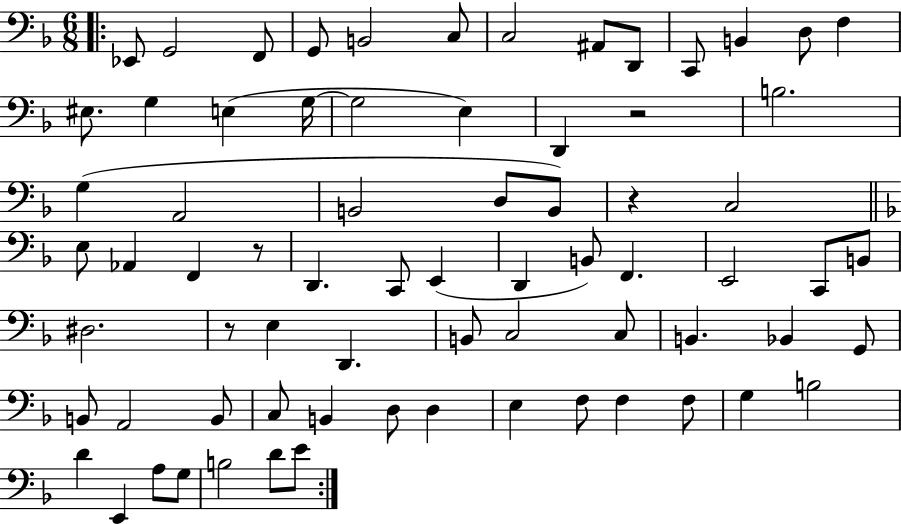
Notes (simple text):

Eb2/e G2/h F2/e G2/e B2/h C3/e C3/h A#2/e D2/e C2/e B2/q D3/e F3/q E#3/e. G3/q E3/q G3/s G3/h E3/q D2/q R/h B3/h. G3/q A2/h B2/h D3/e B2/e R/q C3/h E3/e Ab2/q F2/q R/e D2/q. C2/e E2/q D2/q B2/e F2/q. E2/h C2/e B2/e D#3/h. R/e E3/q D2/q. B2/e C3/h C3/e B2/q. Bb2/q G2/e B2/e A2/h B2/e C3/e B2/q D3/e D3/q E3/q F3/e F3/q F3/e G3/q B3/h D4/q E2/q A3/e G3/e B3/h D4/e E4/e